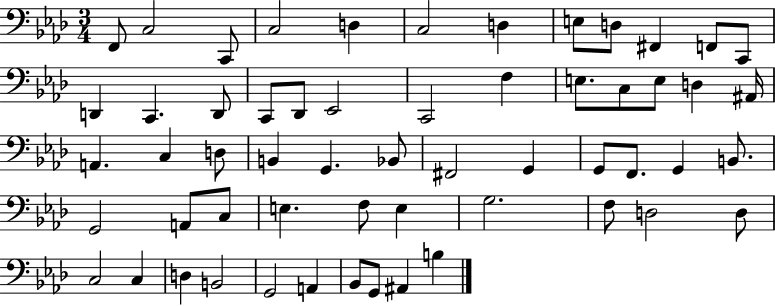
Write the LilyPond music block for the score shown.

{
  \clef bass
  \numericTimeSignature
  \time 3/4
  \key aes \major
  f,8 c2 c,8 | c2 d4 | c2 d4 | e8 d8 fis,4 f,8 c,8 | \break d,4 c,4. d,8 | c,8 des,8 ees,2 | c,2 f4 | e8. c8 e8 d4 ais,16 | \break a,4. c4 d8 | b,4 g,4. bes,8 | fis,2 g,4 | g,8 f,8. g,4 b,8. | \break g,2 a,8 c8 | e4. f8 e4 | g2. | f8 d2 d8 | \break c2 c4 | d4 b,2 | g,2 a,4 | bes,8 g,8 ais,4 b4 | \break \bar "|."
}